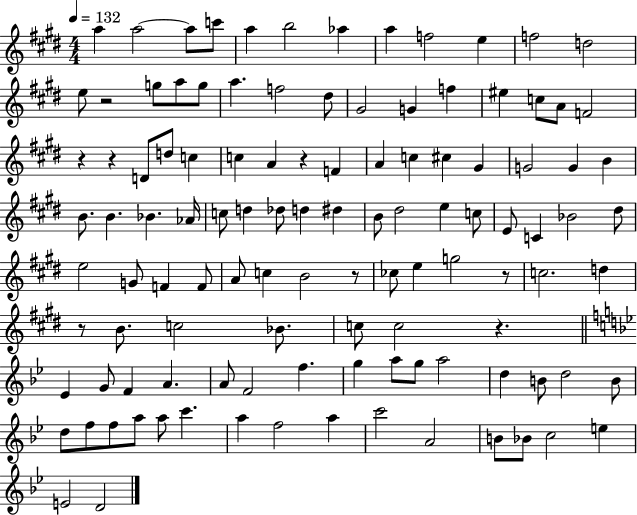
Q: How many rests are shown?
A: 8